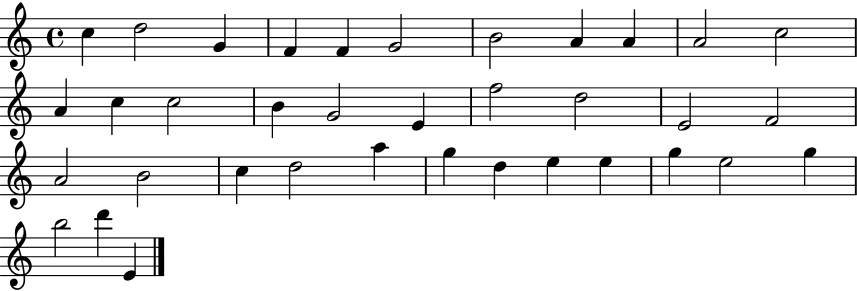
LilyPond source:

{
  \clef treble
  \time 4/4
  \defaultTimeSignature
  \key c \major
  c''4 d''2 g'4 | f'4 f'4 g'2 | b'2 a'4 a'4 | a'2 c''2 | \break a'4 c''4 c''2 | b'4 g'2 e'4 | f''2 d''2 | e'2 f'2 | \break a'2 b'2 | c''4 d''2 a''4 | g''4 d''4 e''4 e''4 | g''4 e''2 g''4 | \break b''2 d'''4 e'4 | \bar "|."
}